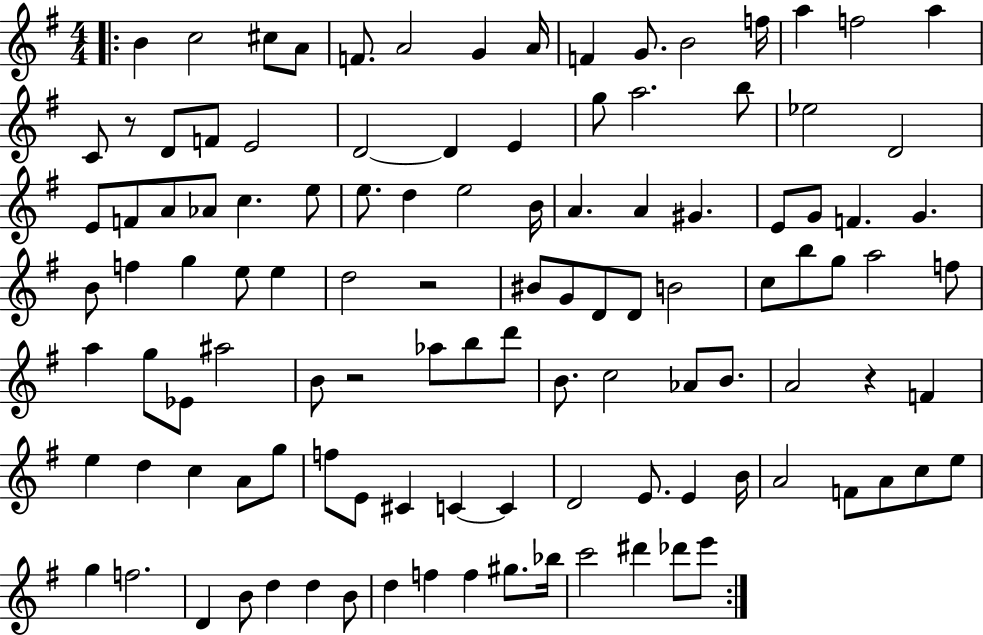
{
  \clef treble
  \numericTimeSignature
  \time 4/4
  \key g \major
  \repeat volta 2 { \bar ".|:" b'4 c''2 cis''8 a'8 | f'8. a'2 g'4 a'16 | f'4 g'8. b'2 f''16 | a''4 f''2 a''4 | \break c'8 r8 d'8 f'8 e'2 | d'2~ d'4 e'4 | g''8 a''2. b''8 | ees''2 d'2 | \break e'8 f'8 a'8 aes'8 c''4. e''8 | e''8. d''4 e''2 b'16 | a'4. a'4 gis'4. | e'8 g'8 f'4. g'4. | \break b'8 f''4 g''4 e''8 e''4 | d''2 r2 | bis'8 g'8 d'8 d'8 b'2 | c''8 b''8 g''8 a''2 f''8 | \break a''4 g''8 ees'8 ais''2 | b'8 r2 aes''8 b''8 d'''8 | b'8. c''2 aes'8 b'8. | a'2 r4 f'4 | \break e''4 d''4 c''4 a'8 g''8 | f''8 e'8 cis'4 c'4~ c'4 | d'2 e'8. e'4 b'16 | a'2 f'8 a'8 c''8 e''8 | \break g''4 f''2. | d'4 b'8 d''4 d''4 b'8 | d''4 f''4 f''4 gis''8. bes''16 | c'''2 dis'''4 des'''8 e'''8 | \break }
}